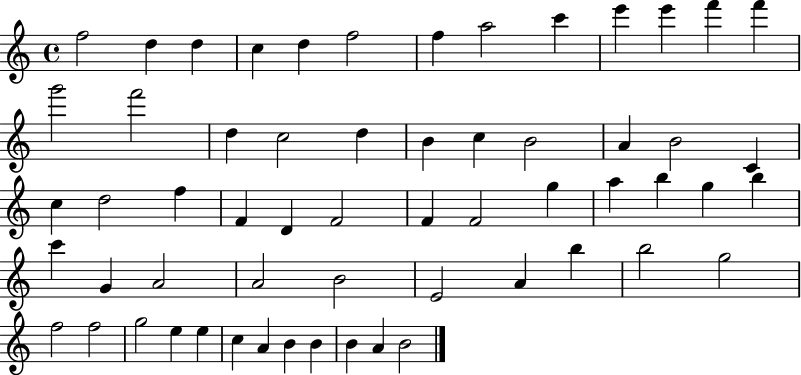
X:1
T:
M:C
L:1/8
K:C
f4 d2 d2 | c2 d2 f4 | f2 a4 c'2 | e'2 e'2 f'2 f'2 |
g'4 f'4 | d2 c4 d2 | B2 c2 B4 | A2 B4 C2 |
c2 d4 f2 | F2 D2 F4 | F2 F4 g2 | a2 b2 g2 b2 |
c'2 G2 A4 | A4 B4 | E4 A2 b2 | b4 g4 |
f4 f4 | g4 e2 e2 | c2 A2 B2 B2 | B2 A2 B4 |]